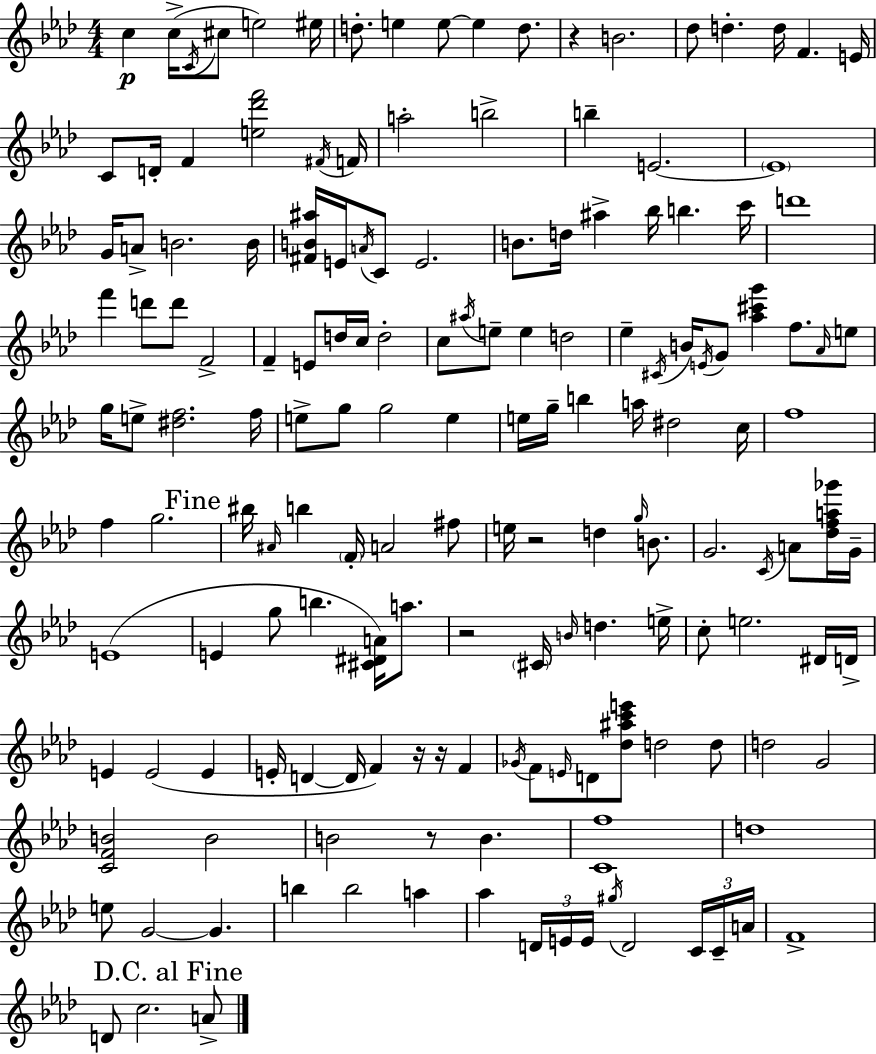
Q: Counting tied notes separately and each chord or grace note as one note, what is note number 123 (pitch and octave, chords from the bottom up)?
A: F4